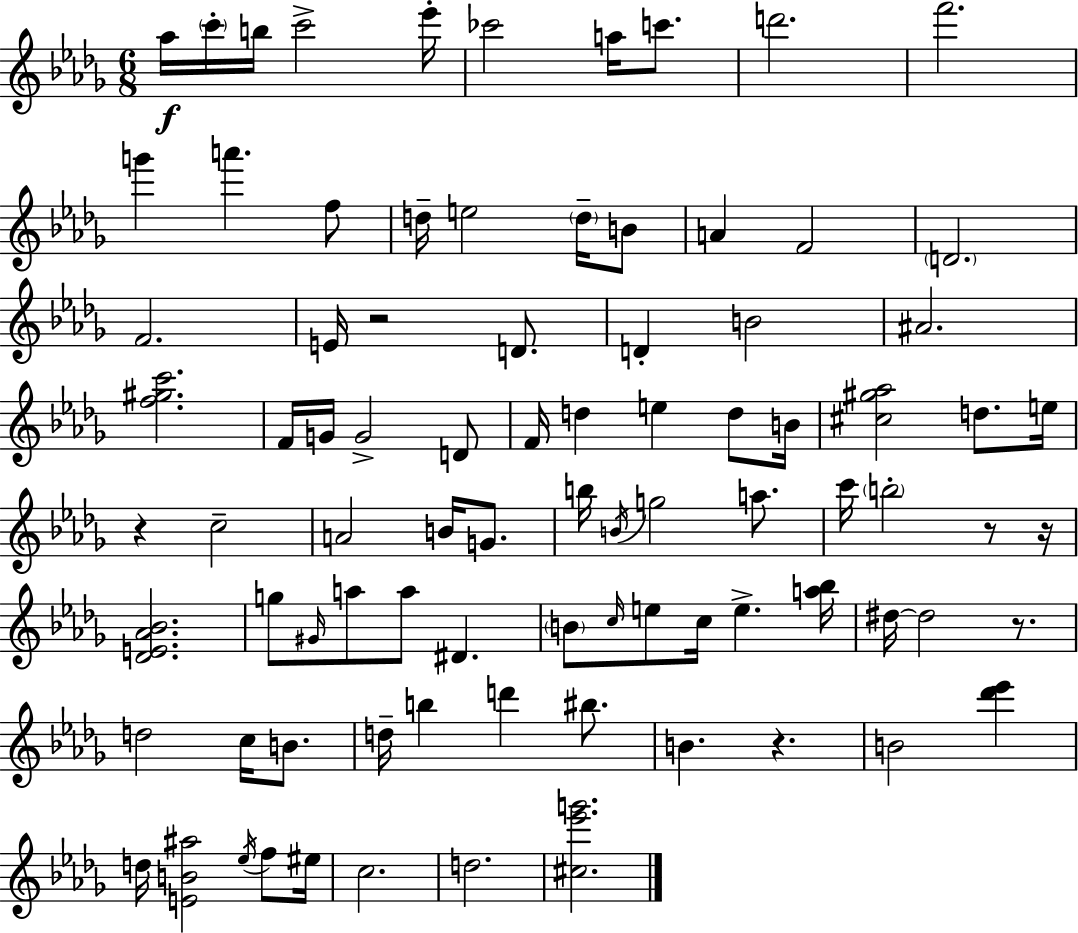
X:1
T:
M:6/8
L:1/8
K:Bbm
!f!a/2 .c'/2 =b/2 !accent!c'4 .e'/2 | _c'4 =a/2 =c'3/2 | =d'6 | f'6 |
=g'2 =a'3 f | !tenuto!=d/2 =e4 !tenuto!=d/2 =B | =A2 F4 | =D6 |
F6 | =E/2 z4 =D3/2 | .=D2 =B4 | ^A6 |
[f^gc']6 | F/2 =G/2 !accent!=G4 =D | F/2 =d2 =e2 =d =B/2 | [^c^ga]4 =d3/2 =e/2 |
z2 !tenuto!c4 | =A4 =B/2 =G3/2 | =b/2 {/=B/2} =g4 =a3/2 | c'/2 .=b4 z z/2 |
[D=EAB]6 | =g {^G/2} =a =a ^D3 | =B {c/2} =e c/2 !accent!=e3 [=a_b]/2 | ^d/2- ^d4 z3/2 |
=d4 c/2 =B3/2 | !tenuto!=d/2 =b2 =d'2 ^b3/2 | =B3 z3 | =B4 [d'e']2 |
=d/2 [=E=B^a]4 {/_e/2} f ^e/2 | c6 | =d6 | [^ce'=g']6 |]